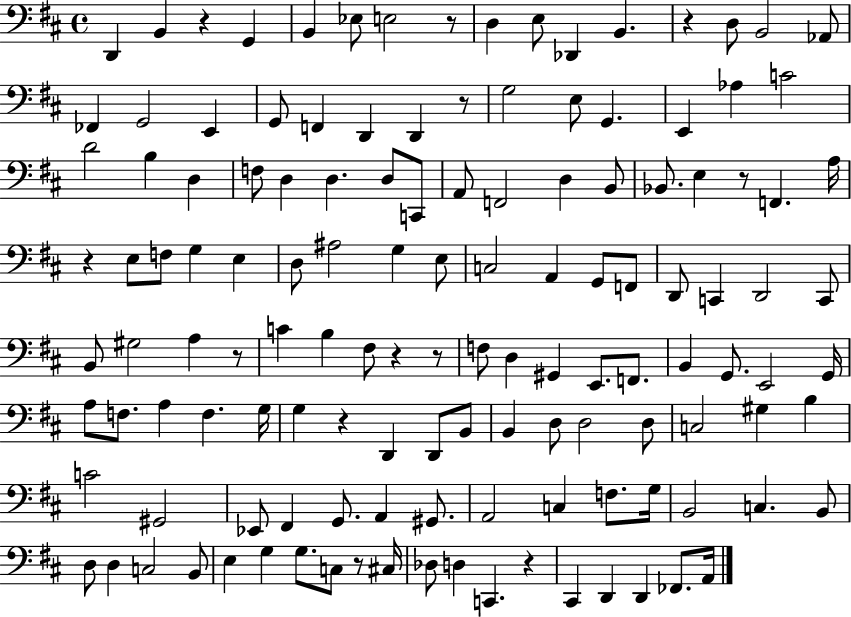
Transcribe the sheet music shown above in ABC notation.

X:1
T:
M:C
L:1/8
K:D clef=bass
D,,2 B,,2 z2 G,,2 | B,,2 _E, =E,4 z | D,2 E, _D,,2 B,,3 | z2 D, B,,4 _A,, |
_F,,2 G,,4 E,,2 | G,, =F,,2 D,,2 D,,2 z | G,4 E, G,,3 | E,,2 _A,2 =C4 |
D4 B,2 D,2 | =F, D,2 D,3 D, =C,, | A,, =F,,4 D,2 B,, | _B,,3/2 E,2 z =F,,3 A,/2 |
z2 E, =F, G,2 E,2 | D, ^A,4 G,2 E, | =C,4 A,,2 G,, =F,, | D,, =C,,2 D,,4 =C,, |
B,, ^G,4 A,2 z | =C2 B,2 F, z2 z | =F, D,2 ^G,,2 E,,3/2 =F,,3/2 | B,,2 G,,3/2 E,,4 G,,/2 |
A, =F,3/2 A,2 =F,3 G,/2 | G,2 z2 D,,2 D,, B,, | B,,2 D, D,4 D, | =C,4 ^G,2 B,2 |
=C4 ^G,,4 | _E,, F,,2 G,,3/2 A,,2 ^G,,3/2 | A,,4 =C,2 =F,3/2 G,/2 | B,,4 =C,3 B,, |
D, D,2 =C,4 B,, | E,2 G,2 G,3/2 =C, z ^C,/2 | _D, =D,2 =C,,3 z2 | C,,2 D,,2 D,,2 _F,,3/2 A,,/2 |]